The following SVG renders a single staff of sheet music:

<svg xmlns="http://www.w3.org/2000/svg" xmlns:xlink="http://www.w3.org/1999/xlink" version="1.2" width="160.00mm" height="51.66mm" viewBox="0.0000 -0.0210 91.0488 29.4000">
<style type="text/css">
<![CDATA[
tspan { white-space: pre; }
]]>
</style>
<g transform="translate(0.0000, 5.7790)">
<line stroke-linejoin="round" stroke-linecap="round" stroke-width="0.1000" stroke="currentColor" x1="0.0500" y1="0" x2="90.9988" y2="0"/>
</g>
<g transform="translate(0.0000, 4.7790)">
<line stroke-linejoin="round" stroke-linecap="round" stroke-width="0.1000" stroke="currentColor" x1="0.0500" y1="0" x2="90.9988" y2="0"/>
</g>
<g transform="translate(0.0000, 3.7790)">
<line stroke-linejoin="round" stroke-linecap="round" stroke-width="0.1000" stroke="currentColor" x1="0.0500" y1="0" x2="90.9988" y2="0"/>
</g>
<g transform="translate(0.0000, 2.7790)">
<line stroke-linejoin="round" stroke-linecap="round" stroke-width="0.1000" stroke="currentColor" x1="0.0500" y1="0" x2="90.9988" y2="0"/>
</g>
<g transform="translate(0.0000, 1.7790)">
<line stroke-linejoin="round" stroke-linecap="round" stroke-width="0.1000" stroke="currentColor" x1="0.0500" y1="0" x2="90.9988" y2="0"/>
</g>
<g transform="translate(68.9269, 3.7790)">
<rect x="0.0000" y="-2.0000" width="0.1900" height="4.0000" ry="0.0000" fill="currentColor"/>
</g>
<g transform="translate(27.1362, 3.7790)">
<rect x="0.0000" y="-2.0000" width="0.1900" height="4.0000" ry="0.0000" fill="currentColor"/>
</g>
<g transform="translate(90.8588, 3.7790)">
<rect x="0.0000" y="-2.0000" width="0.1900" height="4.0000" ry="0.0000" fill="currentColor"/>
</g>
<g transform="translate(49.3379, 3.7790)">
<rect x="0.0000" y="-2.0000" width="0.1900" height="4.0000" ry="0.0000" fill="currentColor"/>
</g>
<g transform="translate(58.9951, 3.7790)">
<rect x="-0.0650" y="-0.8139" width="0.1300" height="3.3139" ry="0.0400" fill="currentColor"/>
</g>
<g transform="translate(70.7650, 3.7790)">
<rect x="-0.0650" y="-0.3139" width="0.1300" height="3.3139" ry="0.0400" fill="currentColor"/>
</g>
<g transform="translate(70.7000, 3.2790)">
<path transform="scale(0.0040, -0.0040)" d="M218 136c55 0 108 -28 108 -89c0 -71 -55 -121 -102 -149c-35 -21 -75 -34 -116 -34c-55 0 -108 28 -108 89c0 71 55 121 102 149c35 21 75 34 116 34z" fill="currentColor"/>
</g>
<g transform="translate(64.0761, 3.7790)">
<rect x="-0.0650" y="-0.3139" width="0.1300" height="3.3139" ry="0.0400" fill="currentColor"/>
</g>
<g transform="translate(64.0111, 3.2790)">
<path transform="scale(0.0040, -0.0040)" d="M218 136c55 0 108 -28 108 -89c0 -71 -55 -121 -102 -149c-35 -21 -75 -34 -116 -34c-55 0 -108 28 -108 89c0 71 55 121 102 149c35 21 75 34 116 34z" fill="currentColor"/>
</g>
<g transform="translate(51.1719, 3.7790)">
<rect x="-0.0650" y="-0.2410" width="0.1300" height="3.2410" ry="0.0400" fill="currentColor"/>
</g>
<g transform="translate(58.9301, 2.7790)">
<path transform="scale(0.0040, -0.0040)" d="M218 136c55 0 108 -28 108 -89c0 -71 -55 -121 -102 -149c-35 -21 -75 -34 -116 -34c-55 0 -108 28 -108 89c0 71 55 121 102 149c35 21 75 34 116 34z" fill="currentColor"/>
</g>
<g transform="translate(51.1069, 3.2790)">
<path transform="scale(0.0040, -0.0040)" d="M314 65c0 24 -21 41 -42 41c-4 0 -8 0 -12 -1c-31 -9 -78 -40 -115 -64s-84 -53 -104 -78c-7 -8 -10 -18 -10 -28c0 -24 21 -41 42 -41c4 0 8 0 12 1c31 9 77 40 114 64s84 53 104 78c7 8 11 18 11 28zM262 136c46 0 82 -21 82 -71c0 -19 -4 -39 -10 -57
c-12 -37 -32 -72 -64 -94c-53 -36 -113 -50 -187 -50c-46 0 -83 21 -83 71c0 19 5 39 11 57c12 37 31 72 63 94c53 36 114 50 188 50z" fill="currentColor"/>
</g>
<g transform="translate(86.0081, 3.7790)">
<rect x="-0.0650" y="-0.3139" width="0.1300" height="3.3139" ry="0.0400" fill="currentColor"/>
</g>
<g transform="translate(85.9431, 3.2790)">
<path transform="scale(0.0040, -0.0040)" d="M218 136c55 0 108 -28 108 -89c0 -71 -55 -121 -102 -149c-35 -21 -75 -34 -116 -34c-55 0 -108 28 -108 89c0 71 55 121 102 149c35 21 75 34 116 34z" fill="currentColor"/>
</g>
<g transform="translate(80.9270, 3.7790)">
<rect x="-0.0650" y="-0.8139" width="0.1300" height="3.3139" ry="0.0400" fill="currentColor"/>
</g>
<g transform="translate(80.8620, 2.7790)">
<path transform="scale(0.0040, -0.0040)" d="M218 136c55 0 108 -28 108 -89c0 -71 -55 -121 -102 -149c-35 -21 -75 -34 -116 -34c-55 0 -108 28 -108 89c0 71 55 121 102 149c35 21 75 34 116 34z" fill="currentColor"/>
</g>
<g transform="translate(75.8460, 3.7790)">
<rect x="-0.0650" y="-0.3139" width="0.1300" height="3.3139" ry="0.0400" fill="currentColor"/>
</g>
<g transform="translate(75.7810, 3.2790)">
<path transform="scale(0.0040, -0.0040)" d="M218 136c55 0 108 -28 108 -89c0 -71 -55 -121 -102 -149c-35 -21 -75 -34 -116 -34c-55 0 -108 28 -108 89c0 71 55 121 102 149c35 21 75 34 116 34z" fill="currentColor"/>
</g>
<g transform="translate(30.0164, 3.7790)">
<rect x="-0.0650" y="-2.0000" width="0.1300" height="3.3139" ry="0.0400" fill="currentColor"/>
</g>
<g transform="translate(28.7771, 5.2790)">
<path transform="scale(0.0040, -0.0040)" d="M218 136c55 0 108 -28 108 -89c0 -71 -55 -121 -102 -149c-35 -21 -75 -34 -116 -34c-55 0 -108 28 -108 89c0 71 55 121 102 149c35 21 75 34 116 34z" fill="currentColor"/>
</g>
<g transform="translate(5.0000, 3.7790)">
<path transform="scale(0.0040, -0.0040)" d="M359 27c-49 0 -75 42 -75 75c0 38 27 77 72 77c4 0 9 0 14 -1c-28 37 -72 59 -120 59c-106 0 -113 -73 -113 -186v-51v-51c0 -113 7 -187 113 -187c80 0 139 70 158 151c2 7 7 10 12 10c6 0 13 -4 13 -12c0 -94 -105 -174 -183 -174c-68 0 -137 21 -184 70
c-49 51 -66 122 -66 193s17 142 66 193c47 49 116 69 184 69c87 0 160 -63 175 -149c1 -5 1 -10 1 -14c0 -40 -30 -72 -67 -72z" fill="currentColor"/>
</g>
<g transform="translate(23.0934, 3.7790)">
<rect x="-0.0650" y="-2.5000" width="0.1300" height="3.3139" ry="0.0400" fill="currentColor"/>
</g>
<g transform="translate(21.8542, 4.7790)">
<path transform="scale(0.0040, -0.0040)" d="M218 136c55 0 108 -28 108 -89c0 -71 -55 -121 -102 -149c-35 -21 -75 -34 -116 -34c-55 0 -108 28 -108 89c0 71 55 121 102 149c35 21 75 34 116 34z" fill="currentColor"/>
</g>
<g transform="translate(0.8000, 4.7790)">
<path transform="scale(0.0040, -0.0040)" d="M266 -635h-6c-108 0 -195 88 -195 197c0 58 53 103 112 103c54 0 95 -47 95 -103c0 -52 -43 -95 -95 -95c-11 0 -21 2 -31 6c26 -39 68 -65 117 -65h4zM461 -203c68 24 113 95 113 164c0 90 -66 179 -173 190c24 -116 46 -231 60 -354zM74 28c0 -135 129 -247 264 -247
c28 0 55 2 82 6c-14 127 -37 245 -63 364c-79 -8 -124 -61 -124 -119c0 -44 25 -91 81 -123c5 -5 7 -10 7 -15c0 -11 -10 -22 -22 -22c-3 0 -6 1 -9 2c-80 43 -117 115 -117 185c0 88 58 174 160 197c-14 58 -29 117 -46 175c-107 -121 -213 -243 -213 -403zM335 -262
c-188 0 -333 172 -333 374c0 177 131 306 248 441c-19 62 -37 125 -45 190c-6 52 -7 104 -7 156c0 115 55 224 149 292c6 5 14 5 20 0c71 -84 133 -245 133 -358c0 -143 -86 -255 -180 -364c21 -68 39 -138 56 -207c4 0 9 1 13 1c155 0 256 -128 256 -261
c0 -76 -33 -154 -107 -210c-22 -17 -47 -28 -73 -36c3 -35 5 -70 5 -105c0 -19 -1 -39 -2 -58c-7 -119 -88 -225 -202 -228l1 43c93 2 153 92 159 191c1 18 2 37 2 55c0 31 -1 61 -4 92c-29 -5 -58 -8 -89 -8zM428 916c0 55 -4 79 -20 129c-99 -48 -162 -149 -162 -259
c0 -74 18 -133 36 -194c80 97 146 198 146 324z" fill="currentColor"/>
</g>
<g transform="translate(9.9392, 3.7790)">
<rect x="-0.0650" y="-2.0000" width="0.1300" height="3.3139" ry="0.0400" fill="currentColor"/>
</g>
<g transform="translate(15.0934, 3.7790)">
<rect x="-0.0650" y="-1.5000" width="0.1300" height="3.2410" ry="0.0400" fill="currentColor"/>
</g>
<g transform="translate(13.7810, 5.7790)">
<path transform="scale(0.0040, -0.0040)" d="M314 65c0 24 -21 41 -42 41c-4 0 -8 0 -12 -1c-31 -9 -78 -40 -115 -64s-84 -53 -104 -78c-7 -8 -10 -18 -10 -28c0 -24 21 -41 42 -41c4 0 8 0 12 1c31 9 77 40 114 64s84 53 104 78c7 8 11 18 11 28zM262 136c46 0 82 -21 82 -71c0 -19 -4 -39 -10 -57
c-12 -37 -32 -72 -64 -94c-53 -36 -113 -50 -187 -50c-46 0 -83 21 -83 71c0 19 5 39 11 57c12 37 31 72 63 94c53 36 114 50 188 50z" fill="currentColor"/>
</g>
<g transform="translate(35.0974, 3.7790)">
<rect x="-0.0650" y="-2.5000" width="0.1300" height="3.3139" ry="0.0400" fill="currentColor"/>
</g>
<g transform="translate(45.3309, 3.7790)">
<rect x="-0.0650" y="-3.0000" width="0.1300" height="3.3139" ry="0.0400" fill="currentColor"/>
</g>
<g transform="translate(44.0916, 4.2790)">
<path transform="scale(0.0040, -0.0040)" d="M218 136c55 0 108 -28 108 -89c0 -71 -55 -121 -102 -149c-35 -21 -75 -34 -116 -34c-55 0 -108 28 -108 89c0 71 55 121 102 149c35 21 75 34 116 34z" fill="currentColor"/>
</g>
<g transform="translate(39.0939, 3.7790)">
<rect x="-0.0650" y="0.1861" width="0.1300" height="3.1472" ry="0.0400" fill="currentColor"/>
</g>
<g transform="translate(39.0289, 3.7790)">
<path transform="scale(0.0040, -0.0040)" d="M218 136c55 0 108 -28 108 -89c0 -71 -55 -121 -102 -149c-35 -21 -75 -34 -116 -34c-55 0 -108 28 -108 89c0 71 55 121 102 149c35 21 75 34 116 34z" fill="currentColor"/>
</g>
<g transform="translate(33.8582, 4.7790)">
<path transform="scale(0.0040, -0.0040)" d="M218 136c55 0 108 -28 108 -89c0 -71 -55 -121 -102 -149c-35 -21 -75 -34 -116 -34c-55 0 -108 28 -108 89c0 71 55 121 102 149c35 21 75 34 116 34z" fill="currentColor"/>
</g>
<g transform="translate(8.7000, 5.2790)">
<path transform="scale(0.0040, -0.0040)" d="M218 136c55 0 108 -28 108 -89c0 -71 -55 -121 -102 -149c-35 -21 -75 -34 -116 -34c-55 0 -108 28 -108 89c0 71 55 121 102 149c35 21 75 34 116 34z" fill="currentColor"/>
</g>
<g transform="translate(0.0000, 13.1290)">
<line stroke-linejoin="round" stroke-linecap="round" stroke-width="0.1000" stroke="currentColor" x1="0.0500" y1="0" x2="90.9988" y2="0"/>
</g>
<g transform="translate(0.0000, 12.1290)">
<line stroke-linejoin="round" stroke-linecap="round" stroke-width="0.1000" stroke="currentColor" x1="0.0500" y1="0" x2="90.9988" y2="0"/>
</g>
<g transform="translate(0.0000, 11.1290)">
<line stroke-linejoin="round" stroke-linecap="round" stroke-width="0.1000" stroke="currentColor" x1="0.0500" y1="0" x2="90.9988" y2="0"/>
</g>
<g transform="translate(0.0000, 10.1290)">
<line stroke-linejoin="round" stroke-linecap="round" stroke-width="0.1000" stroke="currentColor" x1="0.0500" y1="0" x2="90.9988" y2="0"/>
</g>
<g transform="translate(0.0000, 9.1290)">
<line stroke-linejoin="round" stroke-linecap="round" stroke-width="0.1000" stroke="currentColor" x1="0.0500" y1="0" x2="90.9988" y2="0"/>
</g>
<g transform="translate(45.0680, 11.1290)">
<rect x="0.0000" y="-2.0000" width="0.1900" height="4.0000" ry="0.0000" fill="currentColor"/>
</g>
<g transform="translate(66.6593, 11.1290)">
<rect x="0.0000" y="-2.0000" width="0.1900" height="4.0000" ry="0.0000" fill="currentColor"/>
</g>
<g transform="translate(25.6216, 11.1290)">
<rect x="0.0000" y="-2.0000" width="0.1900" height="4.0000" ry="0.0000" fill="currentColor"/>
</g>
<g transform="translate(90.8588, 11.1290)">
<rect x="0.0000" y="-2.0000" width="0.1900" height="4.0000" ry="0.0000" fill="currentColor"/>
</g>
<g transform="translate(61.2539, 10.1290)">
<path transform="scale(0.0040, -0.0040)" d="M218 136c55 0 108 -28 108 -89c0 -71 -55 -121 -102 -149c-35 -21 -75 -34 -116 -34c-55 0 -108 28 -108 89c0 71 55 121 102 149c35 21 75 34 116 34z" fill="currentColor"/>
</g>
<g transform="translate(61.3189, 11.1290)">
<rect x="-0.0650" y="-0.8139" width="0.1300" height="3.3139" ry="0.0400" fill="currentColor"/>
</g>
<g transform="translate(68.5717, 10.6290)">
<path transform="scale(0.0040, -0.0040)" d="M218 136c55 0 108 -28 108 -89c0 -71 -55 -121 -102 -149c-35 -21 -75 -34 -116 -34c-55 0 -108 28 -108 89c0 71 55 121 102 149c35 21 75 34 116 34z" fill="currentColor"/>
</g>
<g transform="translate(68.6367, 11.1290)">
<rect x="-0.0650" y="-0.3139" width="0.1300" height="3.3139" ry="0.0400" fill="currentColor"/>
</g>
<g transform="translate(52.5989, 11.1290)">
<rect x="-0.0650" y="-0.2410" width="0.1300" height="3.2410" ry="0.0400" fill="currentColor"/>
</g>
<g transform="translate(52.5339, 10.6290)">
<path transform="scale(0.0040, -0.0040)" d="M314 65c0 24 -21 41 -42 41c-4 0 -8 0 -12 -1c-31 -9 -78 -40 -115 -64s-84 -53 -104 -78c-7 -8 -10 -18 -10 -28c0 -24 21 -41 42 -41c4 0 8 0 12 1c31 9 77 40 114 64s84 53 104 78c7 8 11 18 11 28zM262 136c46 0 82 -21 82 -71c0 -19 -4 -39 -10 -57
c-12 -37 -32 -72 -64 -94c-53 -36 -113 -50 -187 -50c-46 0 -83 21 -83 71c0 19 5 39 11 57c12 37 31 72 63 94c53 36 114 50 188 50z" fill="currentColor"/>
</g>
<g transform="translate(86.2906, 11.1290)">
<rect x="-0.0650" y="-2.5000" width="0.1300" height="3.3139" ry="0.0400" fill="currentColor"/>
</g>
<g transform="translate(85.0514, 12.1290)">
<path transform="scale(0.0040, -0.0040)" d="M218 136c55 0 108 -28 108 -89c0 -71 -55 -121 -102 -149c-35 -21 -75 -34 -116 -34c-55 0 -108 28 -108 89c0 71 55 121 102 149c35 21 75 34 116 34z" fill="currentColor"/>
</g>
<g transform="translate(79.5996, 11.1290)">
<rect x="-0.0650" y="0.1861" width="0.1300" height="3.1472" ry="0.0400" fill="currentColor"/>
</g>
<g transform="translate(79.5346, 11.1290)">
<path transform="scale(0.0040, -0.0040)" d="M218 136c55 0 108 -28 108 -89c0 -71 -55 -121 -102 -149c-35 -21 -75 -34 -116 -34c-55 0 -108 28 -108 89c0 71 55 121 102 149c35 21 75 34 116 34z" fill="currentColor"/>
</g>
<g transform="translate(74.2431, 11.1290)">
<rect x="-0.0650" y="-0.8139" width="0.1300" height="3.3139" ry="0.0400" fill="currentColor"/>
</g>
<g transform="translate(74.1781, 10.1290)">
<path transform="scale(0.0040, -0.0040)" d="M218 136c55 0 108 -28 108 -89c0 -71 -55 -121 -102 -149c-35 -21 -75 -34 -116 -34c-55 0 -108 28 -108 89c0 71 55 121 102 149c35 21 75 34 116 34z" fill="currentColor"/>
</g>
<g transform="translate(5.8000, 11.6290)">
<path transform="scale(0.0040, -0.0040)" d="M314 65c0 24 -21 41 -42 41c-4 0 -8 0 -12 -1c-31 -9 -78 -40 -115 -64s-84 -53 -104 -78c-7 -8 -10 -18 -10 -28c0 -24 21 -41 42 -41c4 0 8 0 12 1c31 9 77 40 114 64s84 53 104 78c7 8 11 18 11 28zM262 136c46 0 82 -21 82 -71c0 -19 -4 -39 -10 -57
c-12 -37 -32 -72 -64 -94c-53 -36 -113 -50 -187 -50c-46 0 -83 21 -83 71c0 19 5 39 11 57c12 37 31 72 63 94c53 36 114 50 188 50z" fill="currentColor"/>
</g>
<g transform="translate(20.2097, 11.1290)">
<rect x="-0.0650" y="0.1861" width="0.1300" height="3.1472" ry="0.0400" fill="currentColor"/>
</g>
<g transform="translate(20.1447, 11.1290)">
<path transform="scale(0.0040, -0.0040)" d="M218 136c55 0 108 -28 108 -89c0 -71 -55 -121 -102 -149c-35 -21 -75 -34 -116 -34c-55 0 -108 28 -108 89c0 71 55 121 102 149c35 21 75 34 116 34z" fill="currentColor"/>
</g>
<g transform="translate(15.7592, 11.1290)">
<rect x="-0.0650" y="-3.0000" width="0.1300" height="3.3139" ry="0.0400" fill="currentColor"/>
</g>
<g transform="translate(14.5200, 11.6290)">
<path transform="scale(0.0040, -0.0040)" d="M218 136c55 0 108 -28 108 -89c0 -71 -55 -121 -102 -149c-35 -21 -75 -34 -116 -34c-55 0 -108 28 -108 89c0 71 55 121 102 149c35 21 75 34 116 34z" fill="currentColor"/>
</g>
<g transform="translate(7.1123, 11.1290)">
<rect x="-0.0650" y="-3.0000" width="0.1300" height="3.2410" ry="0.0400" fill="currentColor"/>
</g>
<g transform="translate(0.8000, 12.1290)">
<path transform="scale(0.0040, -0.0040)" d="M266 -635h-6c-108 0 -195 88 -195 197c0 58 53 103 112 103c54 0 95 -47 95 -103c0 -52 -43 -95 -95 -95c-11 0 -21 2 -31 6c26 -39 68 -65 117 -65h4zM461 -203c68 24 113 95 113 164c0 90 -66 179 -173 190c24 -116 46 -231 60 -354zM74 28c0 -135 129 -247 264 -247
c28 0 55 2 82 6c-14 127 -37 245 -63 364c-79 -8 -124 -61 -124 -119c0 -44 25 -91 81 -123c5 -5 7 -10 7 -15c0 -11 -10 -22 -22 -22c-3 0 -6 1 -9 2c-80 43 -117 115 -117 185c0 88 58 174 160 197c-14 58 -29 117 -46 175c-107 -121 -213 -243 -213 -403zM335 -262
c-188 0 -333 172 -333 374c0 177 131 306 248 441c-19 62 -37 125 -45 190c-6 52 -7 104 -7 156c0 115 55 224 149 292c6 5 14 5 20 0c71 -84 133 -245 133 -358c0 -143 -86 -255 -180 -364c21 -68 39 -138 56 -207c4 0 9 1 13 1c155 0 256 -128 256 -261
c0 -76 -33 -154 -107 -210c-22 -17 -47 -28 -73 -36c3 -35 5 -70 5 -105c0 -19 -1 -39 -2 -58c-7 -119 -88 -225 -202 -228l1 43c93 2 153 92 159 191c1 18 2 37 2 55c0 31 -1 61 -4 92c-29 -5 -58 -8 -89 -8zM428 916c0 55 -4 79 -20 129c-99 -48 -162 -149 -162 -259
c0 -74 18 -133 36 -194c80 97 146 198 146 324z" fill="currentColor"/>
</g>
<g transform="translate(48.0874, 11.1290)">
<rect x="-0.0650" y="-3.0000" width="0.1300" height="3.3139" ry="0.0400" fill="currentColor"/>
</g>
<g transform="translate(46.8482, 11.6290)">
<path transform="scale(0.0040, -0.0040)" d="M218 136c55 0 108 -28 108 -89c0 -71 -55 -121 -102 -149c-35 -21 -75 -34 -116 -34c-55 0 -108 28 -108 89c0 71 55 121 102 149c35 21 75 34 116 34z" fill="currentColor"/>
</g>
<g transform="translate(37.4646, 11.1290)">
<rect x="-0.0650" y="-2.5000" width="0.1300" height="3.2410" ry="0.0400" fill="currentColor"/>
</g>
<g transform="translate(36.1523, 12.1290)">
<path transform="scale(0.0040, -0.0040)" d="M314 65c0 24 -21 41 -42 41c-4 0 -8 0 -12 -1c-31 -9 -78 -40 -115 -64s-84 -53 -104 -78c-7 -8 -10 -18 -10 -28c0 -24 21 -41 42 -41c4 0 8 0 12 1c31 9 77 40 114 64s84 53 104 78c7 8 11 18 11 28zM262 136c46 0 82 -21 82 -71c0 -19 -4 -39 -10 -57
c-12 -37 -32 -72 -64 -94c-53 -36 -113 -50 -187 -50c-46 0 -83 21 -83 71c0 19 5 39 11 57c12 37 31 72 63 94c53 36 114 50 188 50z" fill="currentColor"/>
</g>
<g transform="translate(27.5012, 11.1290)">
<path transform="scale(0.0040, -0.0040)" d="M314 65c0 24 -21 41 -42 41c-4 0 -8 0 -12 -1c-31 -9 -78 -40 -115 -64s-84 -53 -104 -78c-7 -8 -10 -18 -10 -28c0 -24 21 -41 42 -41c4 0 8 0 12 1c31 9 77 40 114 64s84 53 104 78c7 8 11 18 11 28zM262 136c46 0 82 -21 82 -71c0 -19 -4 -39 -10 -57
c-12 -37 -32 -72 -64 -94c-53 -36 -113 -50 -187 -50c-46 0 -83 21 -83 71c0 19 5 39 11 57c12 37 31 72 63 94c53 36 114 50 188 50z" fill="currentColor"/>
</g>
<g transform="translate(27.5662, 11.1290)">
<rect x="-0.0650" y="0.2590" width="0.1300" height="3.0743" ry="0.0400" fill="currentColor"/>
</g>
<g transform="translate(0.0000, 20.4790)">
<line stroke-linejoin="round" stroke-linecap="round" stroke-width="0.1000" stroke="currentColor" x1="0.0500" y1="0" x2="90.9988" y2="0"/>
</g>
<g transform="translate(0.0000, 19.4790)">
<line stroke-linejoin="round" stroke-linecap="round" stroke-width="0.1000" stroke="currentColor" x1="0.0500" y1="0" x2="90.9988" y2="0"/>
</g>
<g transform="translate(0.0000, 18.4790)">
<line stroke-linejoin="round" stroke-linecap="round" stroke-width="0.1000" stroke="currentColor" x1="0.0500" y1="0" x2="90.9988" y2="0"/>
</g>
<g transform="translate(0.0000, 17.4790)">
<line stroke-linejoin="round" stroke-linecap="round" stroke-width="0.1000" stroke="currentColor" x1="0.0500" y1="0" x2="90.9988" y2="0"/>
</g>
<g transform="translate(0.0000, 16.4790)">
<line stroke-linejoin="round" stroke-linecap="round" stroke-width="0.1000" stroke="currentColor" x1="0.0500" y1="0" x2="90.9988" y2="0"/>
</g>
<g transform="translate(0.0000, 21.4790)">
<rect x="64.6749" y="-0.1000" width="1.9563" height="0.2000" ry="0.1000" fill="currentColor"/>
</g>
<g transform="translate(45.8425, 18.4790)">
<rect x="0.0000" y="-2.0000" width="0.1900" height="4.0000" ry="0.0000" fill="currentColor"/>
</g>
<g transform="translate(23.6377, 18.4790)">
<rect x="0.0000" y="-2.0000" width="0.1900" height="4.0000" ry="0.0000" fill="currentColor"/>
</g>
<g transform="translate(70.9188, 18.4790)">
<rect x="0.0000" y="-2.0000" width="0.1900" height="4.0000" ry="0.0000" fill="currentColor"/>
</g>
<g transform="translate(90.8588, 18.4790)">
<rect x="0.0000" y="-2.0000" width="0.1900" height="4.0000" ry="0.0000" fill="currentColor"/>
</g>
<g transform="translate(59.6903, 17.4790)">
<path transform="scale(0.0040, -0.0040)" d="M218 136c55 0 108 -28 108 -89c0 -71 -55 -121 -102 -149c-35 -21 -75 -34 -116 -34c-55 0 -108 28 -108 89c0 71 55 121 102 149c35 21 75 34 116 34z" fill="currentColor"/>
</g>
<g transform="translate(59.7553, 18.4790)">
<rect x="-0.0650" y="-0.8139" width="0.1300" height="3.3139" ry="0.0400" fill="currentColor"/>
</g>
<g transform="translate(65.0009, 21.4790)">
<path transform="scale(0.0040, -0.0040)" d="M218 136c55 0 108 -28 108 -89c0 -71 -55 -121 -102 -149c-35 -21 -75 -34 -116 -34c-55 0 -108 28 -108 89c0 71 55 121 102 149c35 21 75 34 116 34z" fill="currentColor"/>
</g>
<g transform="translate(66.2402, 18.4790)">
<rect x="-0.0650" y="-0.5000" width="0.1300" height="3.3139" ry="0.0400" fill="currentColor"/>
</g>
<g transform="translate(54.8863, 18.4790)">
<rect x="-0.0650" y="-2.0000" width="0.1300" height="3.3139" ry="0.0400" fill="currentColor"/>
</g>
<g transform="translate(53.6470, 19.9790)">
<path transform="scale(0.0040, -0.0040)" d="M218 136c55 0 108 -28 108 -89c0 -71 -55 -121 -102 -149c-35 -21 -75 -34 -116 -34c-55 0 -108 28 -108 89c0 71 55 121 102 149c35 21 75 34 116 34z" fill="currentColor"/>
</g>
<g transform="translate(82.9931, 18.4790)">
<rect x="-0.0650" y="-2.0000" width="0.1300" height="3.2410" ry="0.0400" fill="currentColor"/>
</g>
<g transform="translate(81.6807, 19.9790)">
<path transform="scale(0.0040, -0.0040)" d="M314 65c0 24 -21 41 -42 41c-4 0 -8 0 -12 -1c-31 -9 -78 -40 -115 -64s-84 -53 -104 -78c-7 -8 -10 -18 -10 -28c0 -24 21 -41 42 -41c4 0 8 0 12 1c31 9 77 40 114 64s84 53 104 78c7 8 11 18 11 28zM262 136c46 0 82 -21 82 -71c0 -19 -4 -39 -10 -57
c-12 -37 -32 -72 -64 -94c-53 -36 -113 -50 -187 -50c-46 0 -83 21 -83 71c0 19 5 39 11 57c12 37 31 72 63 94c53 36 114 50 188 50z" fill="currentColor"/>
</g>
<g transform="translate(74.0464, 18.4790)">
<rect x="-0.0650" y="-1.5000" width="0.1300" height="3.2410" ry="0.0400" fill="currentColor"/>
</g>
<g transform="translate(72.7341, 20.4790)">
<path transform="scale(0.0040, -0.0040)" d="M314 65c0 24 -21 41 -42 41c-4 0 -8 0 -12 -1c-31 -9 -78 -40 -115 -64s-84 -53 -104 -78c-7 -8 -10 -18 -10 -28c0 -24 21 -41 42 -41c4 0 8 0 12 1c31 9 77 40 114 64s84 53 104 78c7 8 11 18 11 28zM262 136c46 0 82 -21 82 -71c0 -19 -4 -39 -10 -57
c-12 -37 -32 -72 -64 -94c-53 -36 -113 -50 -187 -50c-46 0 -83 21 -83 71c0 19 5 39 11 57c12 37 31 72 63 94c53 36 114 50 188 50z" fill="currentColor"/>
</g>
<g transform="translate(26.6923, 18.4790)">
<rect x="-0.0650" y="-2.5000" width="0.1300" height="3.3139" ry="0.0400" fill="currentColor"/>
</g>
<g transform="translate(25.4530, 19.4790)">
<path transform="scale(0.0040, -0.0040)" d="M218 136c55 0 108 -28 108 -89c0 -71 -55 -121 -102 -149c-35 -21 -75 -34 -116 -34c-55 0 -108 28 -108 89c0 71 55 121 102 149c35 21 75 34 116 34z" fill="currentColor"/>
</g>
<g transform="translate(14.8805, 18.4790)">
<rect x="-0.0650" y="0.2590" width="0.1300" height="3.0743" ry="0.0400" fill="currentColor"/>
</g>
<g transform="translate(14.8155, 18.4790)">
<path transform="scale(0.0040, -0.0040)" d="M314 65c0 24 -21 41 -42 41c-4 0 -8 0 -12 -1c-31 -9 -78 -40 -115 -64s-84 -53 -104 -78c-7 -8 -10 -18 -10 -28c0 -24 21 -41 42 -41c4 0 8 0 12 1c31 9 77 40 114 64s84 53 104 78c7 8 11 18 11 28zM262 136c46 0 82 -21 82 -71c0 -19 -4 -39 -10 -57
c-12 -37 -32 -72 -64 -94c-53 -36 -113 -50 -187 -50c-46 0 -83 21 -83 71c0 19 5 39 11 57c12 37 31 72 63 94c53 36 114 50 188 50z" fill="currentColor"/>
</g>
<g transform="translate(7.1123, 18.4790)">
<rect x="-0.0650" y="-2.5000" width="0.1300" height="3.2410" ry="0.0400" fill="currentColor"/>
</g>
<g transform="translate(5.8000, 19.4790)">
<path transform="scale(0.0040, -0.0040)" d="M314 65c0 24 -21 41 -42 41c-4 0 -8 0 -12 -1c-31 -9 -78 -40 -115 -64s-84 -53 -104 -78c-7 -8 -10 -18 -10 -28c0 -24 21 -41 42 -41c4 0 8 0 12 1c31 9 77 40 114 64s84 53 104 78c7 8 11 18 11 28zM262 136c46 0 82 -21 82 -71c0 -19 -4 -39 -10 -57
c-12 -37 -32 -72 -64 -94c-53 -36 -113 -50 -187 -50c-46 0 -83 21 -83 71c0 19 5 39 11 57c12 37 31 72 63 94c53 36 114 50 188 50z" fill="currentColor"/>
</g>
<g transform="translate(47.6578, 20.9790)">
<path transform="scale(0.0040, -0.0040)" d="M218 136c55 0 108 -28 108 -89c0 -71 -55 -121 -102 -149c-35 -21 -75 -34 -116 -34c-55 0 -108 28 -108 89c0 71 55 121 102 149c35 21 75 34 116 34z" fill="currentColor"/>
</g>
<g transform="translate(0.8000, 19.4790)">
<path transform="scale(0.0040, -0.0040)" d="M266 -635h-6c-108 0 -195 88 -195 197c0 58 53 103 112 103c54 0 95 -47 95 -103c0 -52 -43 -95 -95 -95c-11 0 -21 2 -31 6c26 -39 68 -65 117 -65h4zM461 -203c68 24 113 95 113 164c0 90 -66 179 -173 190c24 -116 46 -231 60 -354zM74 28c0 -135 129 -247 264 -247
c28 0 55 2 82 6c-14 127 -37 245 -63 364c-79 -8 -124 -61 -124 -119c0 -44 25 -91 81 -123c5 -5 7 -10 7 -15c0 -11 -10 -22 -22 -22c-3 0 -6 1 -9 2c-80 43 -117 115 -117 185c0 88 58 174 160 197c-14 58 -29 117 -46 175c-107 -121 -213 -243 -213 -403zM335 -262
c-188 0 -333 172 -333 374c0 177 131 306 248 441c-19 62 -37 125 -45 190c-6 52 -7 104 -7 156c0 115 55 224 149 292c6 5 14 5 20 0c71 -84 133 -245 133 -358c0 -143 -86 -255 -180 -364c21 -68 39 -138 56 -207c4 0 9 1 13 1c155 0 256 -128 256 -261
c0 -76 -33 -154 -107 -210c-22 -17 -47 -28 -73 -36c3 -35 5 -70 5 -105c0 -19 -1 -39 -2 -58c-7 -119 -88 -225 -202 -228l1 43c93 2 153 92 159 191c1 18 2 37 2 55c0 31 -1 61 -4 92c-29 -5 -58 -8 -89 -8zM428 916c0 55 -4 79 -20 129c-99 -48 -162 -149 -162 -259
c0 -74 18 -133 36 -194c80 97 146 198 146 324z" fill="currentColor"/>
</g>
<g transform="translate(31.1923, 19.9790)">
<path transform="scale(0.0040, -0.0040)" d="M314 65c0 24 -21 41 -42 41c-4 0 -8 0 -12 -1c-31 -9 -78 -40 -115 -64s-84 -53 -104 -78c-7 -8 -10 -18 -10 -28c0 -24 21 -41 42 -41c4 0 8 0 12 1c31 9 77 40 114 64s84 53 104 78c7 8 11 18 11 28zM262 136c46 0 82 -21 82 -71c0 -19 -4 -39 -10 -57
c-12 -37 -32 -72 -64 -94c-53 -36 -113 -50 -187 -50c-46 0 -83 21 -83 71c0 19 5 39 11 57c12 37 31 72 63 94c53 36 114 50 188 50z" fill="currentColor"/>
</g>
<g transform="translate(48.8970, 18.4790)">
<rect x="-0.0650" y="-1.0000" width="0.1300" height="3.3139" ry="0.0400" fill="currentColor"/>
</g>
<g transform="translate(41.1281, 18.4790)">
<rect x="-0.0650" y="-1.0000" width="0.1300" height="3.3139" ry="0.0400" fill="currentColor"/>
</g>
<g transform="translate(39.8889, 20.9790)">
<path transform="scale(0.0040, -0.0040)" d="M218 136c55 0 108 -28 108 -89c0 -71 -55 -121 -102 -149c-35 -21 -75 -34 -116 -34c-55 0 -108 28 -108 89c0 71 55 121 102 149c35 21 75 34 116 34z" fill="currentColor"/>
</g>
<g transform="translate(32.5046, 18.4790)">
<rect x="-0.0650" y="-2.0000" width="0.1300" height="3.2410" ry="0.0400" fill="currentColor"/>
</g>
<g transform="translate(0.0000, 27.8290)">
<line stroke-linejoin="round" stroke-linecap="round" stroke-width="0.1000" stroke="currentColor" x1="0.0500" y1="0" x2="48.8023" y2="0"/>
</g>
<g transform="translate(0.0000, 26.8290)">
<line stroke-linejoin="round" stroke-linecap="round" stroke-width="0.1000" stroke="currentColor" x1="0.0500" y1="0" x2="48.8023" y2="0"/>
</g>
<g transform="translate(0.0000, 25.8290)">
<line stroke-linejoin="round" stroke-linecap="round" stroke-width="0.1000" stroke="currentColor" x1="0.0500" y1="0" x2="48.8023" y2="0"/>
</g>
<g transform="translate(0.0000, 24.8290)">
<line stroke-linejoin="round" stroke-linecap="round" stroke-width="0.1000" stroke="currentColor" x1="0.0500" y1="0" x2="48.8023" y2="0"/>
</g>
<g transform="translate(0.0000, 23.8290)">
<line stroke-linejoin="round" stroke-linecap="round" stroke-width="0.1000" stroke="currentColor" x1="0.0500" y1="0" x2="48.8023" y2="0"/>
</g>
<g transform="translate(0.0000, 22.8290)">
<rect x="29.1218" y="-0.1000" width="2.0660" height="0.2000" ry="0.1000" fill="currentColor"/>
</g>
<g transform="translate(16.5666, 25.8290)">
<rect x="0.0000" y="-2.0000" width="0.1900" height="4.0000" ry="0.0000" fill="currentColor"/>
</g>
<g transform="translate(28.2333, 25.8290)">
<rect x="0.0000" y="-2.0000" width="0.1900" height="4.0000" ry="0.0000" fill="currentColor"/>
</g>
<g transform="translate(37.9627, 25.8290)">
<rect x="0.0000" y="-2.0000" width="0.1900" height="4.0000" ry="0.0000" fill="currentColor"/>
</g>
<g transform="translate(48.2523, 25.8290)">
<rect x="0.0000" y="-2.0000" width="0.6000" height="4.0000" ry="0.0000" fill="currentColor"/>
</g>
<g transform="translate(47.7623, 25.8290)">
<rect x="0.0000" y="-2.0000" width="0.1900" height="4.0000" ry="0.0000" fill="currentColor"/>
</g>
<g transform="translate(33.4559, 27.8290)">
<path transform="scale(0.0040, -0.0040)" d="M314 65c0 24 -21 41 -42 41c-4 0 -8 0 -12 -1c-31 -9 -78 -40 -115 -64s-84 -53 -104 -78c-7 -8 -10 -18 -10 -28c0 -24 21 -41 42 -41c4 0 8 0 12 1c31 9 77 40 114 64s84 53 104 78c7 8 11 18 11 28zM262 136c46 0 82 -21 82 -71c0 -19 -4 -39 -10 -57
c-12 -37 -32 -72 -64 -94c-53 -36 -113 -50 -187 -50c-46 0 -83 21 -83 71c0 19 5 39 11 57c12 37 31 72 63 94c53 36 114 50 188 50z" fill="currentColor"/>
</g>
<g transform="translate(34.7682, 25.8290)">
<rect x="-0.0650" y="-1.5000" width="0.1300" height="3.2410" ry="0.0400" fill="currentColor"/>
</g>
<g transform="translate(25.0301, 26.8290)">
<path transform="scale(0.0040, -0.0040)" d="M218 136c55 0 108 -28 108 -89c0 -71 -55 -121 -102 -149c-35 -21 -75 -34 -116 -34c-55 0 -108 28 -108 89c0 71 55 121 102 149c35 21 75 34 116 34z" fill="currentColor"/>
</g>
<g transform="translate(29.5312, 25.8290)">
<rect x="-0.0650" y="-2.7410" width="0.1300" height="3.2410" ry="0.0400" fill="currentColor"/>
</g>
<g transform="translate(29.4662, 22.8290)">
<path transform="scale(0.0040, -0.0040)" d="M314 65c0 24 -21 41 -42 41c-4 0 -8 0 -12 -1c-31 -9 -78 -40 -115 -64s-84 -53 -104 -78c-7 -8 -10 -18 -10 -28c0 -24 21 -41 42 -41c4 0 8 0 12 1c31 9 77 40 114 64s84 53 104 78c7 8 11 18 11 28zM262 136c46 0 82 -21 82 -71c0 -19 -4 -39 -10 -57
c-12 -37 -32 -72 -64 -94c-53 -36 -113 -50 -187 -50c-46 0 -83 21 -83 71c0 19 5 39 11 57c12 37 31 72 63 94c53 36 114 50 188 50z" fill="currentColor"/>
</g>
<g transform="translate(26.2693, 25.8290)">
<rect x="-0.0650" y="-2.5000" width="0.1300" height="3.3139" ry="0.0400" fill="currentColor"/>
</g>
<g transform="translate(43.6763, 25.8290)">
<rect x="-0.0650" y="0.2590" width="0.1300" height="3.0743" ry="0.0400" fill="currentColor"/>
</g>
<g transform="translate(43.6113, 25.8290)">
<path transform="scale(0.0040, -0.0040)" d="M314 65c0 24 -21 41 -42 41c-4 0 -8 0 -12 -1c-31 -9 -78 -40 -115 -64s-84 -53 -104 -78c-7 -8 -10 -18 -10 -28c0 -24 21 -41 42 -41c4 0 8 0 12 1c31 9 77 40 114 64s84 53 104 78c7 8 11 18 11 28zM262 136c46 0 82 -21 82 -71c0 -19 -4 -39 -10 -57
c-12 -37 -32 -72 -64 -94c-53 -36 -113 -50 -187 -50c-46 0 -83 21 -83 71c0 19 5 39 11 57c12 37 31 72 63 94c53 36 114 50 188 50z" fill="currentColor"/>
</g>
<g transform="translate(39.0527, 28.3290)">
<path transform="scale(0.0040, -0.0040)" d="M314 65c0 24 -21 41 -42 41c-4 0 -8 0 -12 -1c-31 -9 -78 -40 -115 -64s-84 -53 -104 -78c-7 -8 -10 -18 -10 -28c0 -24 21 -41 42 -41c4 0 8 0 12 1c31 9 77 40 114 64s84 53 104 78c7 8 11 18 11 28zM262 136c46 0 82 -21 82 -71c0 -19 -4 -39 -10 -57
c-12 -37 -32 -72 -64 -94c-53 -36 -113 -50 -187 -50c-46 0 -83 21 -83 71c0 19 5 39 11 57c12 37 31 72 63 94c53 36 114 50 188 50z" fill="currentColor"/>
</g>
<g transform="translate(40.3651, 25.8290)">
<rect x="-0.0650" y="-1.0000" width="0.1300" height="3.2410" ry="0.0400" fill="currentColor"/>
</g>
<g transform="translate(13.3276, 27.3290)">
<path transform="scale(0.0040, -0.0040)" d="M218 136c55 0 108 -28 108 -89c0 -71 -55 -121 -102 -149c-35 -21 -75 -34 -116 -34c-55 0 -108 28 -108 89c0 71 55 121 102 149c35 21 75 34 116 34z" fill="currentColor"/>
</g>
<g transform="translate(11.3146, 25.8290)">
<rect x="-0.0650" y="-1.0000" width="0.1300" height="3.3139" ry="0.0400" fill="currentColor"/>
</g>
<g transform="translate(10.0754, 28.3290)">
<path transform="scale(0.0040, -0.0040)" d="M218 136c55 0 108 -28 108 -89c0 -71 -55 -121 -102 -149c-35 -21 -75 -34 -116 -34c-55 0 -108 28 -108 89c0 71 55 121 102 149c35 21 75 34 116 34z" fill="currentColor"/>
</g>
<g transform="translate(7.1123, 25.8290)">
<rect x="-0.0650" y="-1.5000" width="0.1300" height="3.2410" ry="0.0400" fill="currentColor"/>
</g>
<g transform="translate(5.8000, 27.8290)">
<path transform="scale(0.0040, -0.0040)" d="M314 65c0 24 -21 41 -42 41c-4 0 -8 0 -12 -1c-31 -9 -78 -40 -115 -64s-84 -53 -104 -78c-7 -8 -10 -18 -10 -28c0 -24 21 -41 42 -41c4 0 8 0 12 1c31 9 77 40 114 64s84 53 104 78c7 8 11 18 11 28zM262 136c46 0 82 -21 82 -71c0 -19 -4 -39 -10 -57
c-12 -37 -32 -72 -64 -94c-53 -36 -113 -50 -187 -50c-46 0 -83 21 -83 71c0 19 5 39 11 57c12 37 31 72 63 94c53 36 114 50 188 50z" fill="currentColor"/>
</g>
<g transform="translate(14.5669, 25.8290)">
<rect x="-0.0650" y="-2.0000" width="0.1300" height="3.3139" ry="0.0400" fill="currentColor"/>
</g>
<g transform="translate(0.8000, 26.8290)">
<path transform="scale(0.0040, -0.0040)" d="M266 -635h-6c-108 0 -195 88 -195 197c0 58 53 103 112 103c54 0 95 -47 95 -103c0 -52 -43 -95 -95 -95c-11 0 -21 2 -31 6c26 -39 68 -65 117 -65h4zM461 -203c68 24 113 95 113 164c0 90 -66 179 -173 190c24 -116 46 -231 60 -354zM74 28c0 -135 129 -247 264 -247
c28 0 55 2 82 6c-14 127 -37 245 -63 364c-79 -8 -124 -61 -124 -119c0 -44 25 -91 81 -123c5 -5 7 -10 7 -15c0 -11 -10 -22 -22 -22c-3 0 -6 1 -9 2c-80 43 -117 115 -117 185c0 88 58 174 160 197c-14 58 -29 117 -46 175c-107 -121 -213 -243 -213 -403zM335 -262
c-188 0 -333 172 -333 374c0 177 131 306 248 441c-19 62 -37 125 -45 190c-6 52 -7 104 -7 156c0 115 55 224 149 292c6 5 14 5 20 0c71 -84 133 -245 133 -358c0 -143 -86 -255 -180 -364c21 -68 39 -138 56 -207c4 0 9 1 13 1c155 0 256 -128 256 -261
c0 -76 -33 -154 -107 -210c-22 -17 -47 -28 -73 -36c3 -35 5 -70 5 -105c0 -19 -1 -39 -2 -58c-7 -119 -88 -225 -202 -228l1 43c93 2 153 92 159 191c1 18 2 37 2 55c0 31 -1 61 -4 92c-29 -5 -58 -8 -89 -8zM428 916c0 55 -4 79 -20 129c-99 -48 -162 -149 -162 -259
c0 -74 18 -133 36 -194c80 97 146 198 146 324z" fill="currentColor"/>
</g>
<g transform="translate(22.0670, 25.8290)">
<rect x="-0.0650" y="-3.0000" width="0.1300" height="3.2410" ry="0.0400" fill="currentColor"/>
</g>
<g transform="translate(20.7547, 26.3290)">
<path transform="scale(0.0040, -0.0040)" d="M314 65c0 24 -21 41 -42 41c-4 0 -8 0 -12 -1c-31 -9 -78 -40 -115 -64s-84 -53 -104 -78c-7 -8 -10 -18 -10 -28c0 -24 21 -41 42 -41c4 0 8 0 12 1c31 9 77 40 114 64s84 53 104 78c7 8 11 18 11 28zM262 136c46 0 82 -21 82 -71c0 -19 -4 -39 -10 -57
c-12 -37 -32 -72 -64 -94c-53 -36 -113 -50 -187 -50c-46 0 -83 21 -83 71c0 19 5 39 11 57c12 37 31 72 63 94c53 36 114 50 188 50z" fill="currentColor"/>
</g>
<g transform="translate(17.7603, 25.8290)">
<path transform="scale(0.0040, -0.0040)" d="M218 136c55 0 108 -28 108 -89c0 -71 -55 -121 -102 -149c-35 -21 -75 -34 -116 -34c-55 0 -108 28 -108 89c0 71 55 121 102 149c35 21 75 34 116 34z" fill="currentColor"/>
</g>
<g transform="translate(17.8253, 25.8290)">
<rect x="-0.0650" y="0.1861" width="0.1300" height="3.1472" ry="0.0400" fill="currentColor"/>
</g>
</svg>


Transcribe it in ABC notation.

X:1
T:
M:C
L:1/8
K:C
F2 E4 G2 | F2 G2 B2 A2 | c4 d2 c2 | c2 c2 d2 c2 |
A4 A2 B2 | B4 G4 | A2 c4 d2 | c2 d2 B2 G2 |
G4 B4 | G2 F4 D2 | D2 F2 d2 C2 | E4 F4 |
E4 D2 F2 | B2 A4 G2 | a4 E4 | D4 B4 |]